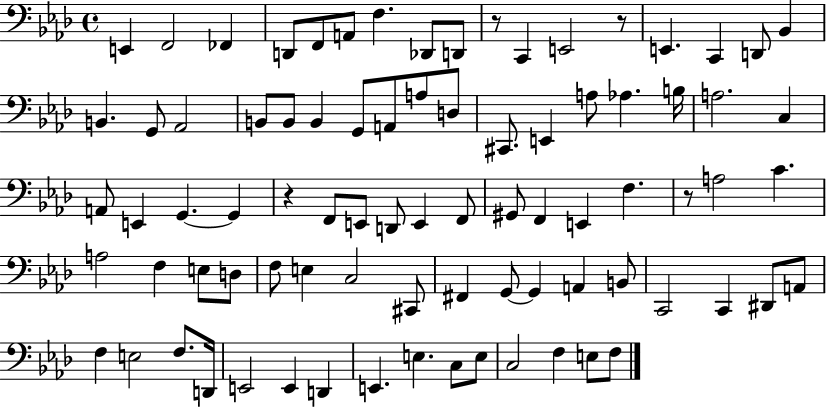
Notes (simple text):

E2/q F2/h Fb2/q D2/e F2/e A2/e F3/q. Db2/e D2/e R/e C2/q E2/h R/e E2/q. C2/q D2/e Bb2/q B2/q. G2/e Ab2/h B2/e B2/e B2/q G2/e A2/e A3/e D3/e C#2/e. E2/q A3/e Ab3/q. B3/s A3/h. C3/q A2/e E2/q G2/q. G2/q R/q F2/e E2/e D2/e E2/q F2/e G#2/e F2/q E2/q F3/q. R/e A3/h C4/q. A3/h F3/q E3/e D3/e F3/e E3/q C3/h C#2/e F#2/q G2/e G2/q A2/q B2/e C2/h C2/q D#2/e A2/e F3/q E3/h F3/e. D2/s E2/h E2/q D2/q E2/q. E3/q. C3/e E3/e C3/h F3/q E3/e F3/e